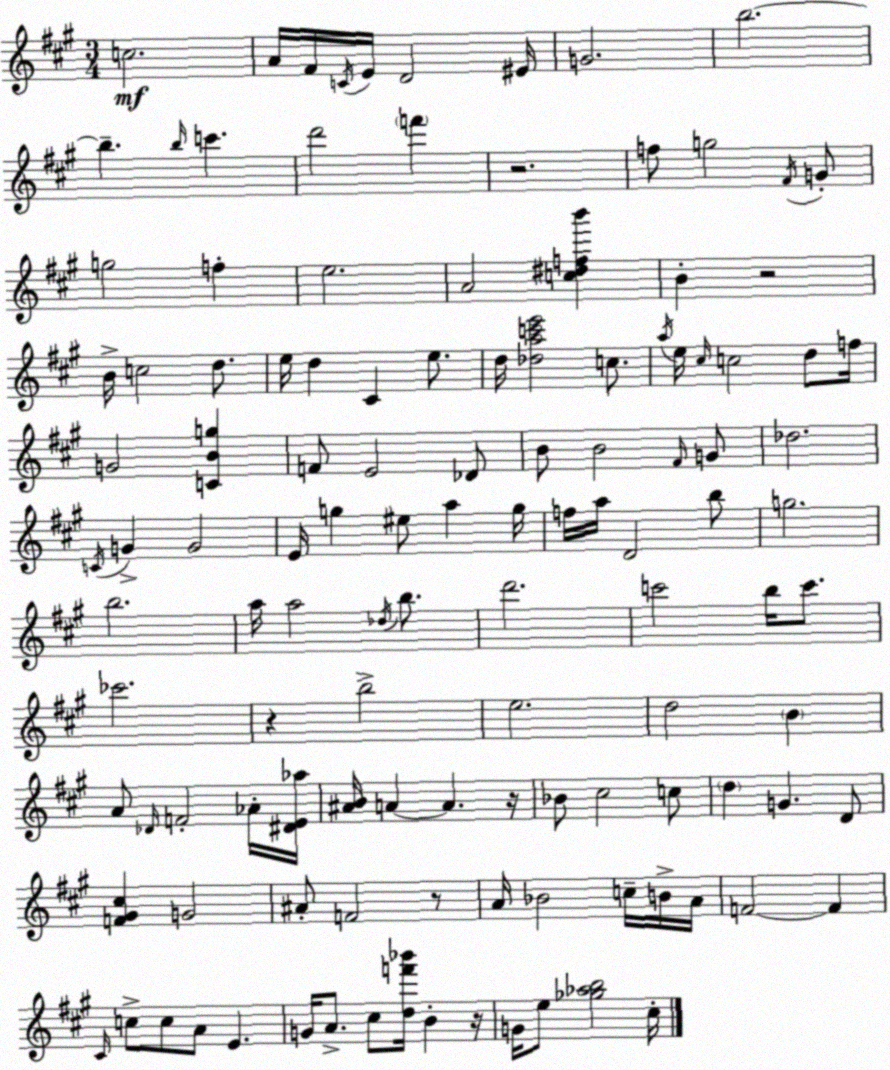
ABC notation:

X:1
T:
M:3/4
L:1/8
K:A
!mf!=c6 | A/2 F/2 {/=C/2} E/2 D4 ^E/2 | =G6 | b6- |
!tenuto!b3 {b/2} =c'3 | d'4 =f'2 | z6 | =f =g4 {/^F/2} .=G |
=g4 .=f2 | e6 | A4 [=c^d=fb']2 | .B2 z4 |
!accent!B/2 =c4 d3/2 | e/2 d2 C2 e3/2 | d/2 [_da=c'e']4 =c3/2 | {/a/2} e/2 {c/2} =c4 d =f/2 |
=G4 [=CB=g]2 | =F E4 _D | B B4 {F/2} =G | _d6 |
{/=C/2} !accent!=G2 =G4 | E/2 =g2 ^e a2 =g/2 | =f/2 a/2 D4 b | =g6 |
b6 | a/2 a4 {/_d/2} b3/2 | d'6 | =c'4 b/2 =c'3/2 |
_c'6 | z2 !accent!b4 | e6 | d4 B2 |
A {_D/2} .=F4 ._A/2 [^DE_a]/2 | [^AB]/2 =A2- =A3 z/2 | _B c4 =c | d2 =G3 D |
[=FGc]2 =G4 | .^A =F4 z | A/2 _B4 !tenuto!=c/2 !accent!=B/2 A/2 | =F4- =F2 |
{C/2} !accent!=c =c A E3 | =G/2 !accent!A3/2 c [d=f'_b']/2 .=B2 z/2 | =G/2 e [_g_ab]4 .c/2 |]